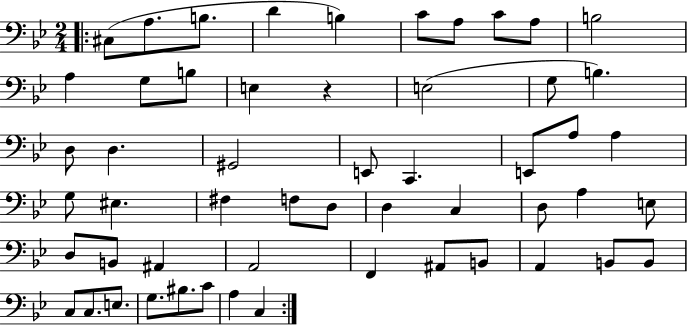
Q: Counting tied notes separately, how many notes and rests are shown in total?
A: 54